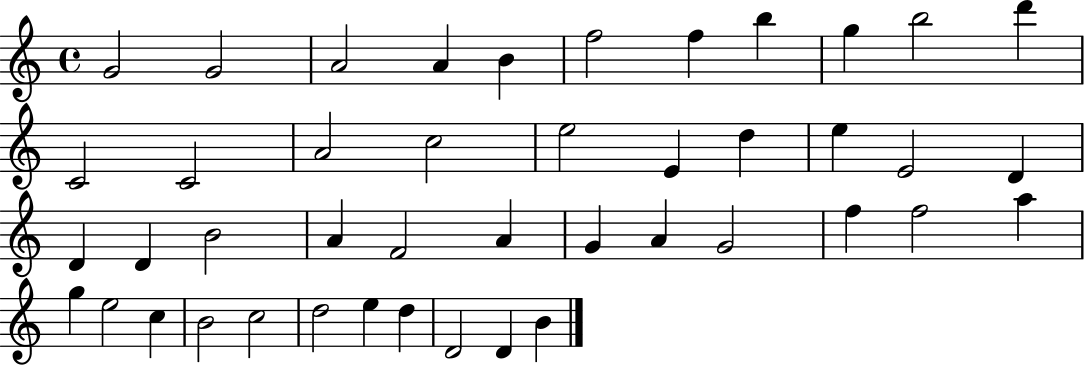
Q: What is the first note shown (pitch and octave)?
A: G4